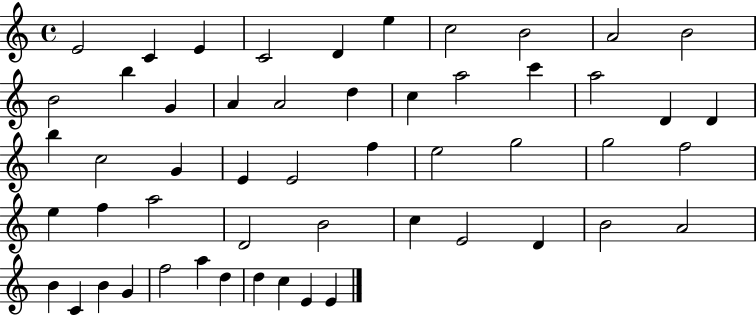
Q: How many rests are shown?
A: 0